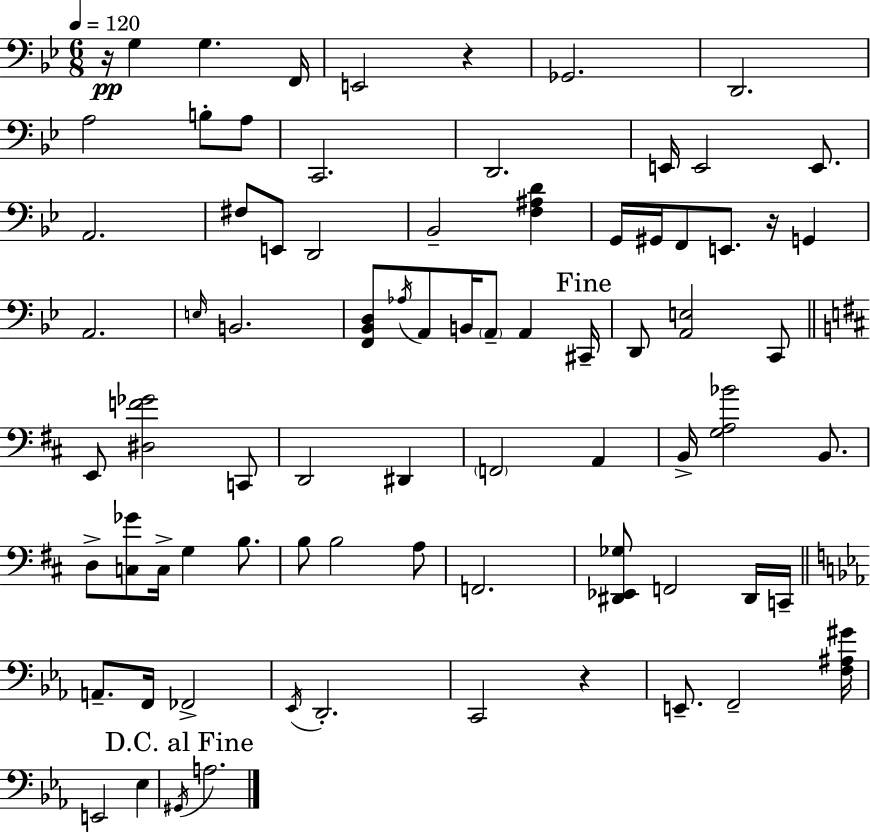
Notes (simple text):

R/s G3/q G3/q. F2/s E2/h R/q Gb2/h. D2/h. A3/h B3/e A3/e C2/h. D2/h. E2/s E2/h E2/e. A2/h. F#3/e E2/e D2/h Bb2/h [F3,A#3,D4]/q G2/s G#2/s F2/e E2/e. R/s G2/q A2/h. {E3/s} B2/h. [F2,Bb2,D3]/e {Ab3/s} A2/e B2/s A2/e A2/q C#2/s D2/e [A2,E3]/h C2/e E2/e [D#3,F4,Gb4]/h C2/e D2/h D#2/q F2/h A2/q B2/s [G3,A3,Bb4]/h B2/e. D3/e [C3,Gb4]/e C3/s G3/q B3/e. B3/e B3/h A3/e F2/h. [D#2,Eb2,Gb3]/e F2/h D#2/s C2/s A2/e. F2/s Fb2/h {Eb2/s} D2/h. C2/h R/q E2/e. F2/h [F3,A#3,G#4]/s E2/h Eb3/q {G#2/s} A3/h.